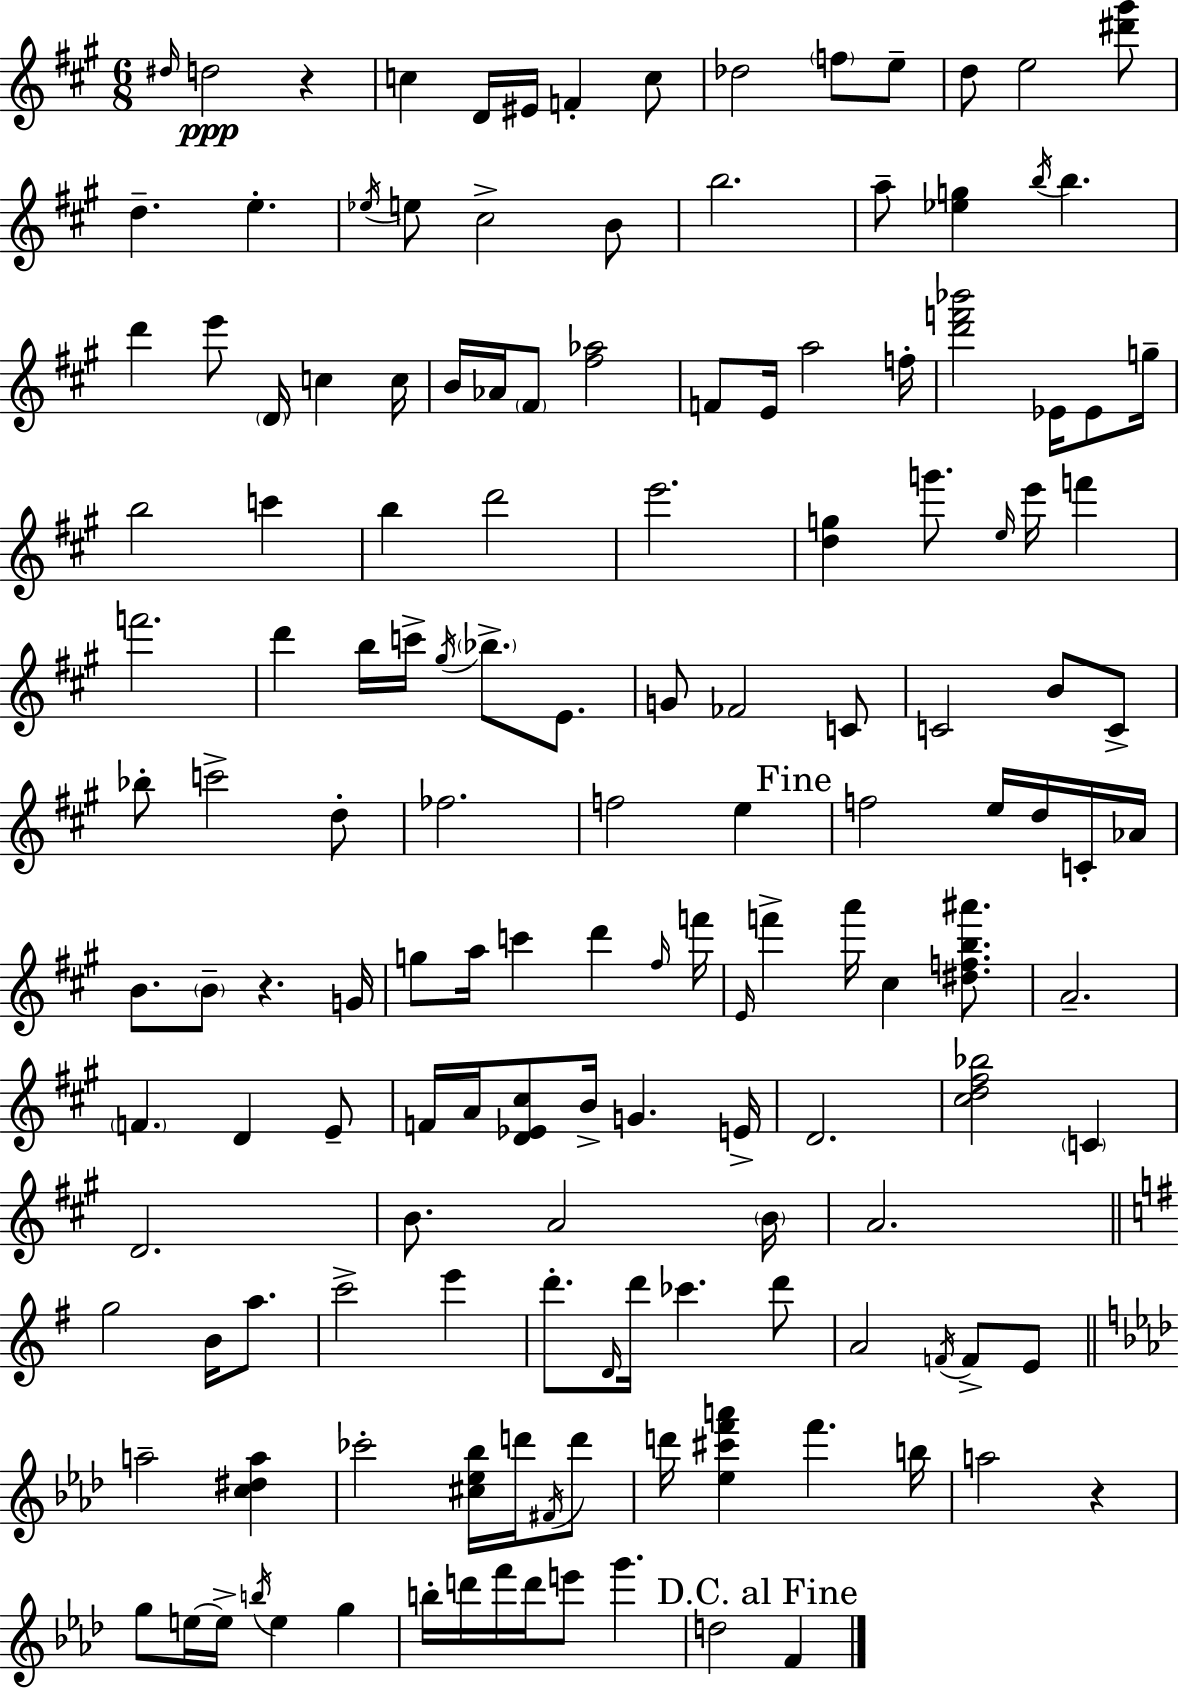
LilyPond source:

{
  \clef treble
  \numericTimeSignature
  \time 6/8
  \key a \major
  \grace { dis''16 }\ppp d''2 r4 | c''4 d'16 eis'16 f'4-. c''8 | des''2 \parenthesize f''8 e''8-- | d''8 e''2 <dis''' gis'''>8 | \break d''4.-- e''4.-. | \acciaccatura { ees''16 } e''8 cis''2-> b'8 | b''2. | a''8-- <ees'' g''>4 \acciaccatura { b''16 } b''4. | \break d'''4 e'''8 \parenthesize d'16 c''4 c''16 | b'16 aes'16 \parenthesize fis'8 <fis'' aes''>2 | f'8 e'16 a''2 f''16-. | <d''' f''' bes'''>2 ees'16 ees'8 g''16-- | \break b''2 c'''4 | b''4 d'''2 | e'''2. | <d'' g''>4 g'''8. \grace { e''16 } e'''16 f'''4 | \break f'''2. | d'''4 b''16 c'''16-> \acciaccatura { gis''16 } \parenthesize bes''8.-> e'8. | g'8 fes'2 c'8 | c'2 b'8 c'8-> | \break bes''8-. c'''2-> d''8-. | fes''2. | f''2 e''4 | \once \override Score.RehearsalMark.break-visibility = #begin-of-line-invisible \once \override Score.RehearsalMark.self-alignment-X = #RIGHT \mark "Fine" f''2 e''16 d''16 c'16-. aes'16 | \break b'8. \parenthesize b'8-- r4. g'16 | g''8 a''16 c'''4 d'''4 \grace { fis''16 } f'''16 | \grace { e'16 } f'''4-> a'''16 cis''4 <dis'' f'' b'' ais'''>8. | a'2.-- | \break \parenthesize f'4. d'4 e'8-- | f'16 a'16 <d' ees' cis''>8 b'16-> g'4. e'16-> | d'2. | <cis'' d'' fis'' bes''>2 \parenthesize c'4 | \break d'2. | b'8. a'2 \parenthesize b'16 | a'2. | \bar "||" \break \key g \major g''2 b'16 a''8. | c'''2-> e'''4 | d'''8.-. \grace { d'16 } d'''16 ces'''4. d'''8 | a'2 \acciaccatura { f'16 } f'8-> e'8 | \break \bar "||" \break \key aes \major a''2-- <c'' dis'' a''>4 | ces'''2-. <cis'' ees'' bes''>16 d'''16 \acciaccatura { fis'16 } d'''8 | d'''16 <ees'' cis''' f''' a'''>4 f'''4. b''16 | a''2 r4 | \break g''8 e''16~ e''16-> \acciaccatura { b''16 } e''4 g''4 | b''16-. d'''16 f'''16 d'''16 e'''8 g'''4. | d''2 f'4 | \once \override Score.RehearsalMark.break-visibility = #begin-of-line-invisible \once \override Score.RehearsalMark.self-alignment-X = #RIGHT \mark "D.C. al Fine" \bar "|."
}